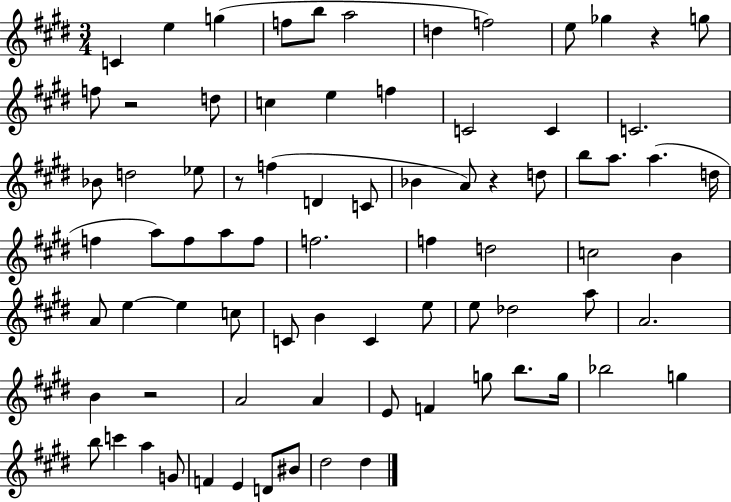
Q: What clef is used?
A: treble